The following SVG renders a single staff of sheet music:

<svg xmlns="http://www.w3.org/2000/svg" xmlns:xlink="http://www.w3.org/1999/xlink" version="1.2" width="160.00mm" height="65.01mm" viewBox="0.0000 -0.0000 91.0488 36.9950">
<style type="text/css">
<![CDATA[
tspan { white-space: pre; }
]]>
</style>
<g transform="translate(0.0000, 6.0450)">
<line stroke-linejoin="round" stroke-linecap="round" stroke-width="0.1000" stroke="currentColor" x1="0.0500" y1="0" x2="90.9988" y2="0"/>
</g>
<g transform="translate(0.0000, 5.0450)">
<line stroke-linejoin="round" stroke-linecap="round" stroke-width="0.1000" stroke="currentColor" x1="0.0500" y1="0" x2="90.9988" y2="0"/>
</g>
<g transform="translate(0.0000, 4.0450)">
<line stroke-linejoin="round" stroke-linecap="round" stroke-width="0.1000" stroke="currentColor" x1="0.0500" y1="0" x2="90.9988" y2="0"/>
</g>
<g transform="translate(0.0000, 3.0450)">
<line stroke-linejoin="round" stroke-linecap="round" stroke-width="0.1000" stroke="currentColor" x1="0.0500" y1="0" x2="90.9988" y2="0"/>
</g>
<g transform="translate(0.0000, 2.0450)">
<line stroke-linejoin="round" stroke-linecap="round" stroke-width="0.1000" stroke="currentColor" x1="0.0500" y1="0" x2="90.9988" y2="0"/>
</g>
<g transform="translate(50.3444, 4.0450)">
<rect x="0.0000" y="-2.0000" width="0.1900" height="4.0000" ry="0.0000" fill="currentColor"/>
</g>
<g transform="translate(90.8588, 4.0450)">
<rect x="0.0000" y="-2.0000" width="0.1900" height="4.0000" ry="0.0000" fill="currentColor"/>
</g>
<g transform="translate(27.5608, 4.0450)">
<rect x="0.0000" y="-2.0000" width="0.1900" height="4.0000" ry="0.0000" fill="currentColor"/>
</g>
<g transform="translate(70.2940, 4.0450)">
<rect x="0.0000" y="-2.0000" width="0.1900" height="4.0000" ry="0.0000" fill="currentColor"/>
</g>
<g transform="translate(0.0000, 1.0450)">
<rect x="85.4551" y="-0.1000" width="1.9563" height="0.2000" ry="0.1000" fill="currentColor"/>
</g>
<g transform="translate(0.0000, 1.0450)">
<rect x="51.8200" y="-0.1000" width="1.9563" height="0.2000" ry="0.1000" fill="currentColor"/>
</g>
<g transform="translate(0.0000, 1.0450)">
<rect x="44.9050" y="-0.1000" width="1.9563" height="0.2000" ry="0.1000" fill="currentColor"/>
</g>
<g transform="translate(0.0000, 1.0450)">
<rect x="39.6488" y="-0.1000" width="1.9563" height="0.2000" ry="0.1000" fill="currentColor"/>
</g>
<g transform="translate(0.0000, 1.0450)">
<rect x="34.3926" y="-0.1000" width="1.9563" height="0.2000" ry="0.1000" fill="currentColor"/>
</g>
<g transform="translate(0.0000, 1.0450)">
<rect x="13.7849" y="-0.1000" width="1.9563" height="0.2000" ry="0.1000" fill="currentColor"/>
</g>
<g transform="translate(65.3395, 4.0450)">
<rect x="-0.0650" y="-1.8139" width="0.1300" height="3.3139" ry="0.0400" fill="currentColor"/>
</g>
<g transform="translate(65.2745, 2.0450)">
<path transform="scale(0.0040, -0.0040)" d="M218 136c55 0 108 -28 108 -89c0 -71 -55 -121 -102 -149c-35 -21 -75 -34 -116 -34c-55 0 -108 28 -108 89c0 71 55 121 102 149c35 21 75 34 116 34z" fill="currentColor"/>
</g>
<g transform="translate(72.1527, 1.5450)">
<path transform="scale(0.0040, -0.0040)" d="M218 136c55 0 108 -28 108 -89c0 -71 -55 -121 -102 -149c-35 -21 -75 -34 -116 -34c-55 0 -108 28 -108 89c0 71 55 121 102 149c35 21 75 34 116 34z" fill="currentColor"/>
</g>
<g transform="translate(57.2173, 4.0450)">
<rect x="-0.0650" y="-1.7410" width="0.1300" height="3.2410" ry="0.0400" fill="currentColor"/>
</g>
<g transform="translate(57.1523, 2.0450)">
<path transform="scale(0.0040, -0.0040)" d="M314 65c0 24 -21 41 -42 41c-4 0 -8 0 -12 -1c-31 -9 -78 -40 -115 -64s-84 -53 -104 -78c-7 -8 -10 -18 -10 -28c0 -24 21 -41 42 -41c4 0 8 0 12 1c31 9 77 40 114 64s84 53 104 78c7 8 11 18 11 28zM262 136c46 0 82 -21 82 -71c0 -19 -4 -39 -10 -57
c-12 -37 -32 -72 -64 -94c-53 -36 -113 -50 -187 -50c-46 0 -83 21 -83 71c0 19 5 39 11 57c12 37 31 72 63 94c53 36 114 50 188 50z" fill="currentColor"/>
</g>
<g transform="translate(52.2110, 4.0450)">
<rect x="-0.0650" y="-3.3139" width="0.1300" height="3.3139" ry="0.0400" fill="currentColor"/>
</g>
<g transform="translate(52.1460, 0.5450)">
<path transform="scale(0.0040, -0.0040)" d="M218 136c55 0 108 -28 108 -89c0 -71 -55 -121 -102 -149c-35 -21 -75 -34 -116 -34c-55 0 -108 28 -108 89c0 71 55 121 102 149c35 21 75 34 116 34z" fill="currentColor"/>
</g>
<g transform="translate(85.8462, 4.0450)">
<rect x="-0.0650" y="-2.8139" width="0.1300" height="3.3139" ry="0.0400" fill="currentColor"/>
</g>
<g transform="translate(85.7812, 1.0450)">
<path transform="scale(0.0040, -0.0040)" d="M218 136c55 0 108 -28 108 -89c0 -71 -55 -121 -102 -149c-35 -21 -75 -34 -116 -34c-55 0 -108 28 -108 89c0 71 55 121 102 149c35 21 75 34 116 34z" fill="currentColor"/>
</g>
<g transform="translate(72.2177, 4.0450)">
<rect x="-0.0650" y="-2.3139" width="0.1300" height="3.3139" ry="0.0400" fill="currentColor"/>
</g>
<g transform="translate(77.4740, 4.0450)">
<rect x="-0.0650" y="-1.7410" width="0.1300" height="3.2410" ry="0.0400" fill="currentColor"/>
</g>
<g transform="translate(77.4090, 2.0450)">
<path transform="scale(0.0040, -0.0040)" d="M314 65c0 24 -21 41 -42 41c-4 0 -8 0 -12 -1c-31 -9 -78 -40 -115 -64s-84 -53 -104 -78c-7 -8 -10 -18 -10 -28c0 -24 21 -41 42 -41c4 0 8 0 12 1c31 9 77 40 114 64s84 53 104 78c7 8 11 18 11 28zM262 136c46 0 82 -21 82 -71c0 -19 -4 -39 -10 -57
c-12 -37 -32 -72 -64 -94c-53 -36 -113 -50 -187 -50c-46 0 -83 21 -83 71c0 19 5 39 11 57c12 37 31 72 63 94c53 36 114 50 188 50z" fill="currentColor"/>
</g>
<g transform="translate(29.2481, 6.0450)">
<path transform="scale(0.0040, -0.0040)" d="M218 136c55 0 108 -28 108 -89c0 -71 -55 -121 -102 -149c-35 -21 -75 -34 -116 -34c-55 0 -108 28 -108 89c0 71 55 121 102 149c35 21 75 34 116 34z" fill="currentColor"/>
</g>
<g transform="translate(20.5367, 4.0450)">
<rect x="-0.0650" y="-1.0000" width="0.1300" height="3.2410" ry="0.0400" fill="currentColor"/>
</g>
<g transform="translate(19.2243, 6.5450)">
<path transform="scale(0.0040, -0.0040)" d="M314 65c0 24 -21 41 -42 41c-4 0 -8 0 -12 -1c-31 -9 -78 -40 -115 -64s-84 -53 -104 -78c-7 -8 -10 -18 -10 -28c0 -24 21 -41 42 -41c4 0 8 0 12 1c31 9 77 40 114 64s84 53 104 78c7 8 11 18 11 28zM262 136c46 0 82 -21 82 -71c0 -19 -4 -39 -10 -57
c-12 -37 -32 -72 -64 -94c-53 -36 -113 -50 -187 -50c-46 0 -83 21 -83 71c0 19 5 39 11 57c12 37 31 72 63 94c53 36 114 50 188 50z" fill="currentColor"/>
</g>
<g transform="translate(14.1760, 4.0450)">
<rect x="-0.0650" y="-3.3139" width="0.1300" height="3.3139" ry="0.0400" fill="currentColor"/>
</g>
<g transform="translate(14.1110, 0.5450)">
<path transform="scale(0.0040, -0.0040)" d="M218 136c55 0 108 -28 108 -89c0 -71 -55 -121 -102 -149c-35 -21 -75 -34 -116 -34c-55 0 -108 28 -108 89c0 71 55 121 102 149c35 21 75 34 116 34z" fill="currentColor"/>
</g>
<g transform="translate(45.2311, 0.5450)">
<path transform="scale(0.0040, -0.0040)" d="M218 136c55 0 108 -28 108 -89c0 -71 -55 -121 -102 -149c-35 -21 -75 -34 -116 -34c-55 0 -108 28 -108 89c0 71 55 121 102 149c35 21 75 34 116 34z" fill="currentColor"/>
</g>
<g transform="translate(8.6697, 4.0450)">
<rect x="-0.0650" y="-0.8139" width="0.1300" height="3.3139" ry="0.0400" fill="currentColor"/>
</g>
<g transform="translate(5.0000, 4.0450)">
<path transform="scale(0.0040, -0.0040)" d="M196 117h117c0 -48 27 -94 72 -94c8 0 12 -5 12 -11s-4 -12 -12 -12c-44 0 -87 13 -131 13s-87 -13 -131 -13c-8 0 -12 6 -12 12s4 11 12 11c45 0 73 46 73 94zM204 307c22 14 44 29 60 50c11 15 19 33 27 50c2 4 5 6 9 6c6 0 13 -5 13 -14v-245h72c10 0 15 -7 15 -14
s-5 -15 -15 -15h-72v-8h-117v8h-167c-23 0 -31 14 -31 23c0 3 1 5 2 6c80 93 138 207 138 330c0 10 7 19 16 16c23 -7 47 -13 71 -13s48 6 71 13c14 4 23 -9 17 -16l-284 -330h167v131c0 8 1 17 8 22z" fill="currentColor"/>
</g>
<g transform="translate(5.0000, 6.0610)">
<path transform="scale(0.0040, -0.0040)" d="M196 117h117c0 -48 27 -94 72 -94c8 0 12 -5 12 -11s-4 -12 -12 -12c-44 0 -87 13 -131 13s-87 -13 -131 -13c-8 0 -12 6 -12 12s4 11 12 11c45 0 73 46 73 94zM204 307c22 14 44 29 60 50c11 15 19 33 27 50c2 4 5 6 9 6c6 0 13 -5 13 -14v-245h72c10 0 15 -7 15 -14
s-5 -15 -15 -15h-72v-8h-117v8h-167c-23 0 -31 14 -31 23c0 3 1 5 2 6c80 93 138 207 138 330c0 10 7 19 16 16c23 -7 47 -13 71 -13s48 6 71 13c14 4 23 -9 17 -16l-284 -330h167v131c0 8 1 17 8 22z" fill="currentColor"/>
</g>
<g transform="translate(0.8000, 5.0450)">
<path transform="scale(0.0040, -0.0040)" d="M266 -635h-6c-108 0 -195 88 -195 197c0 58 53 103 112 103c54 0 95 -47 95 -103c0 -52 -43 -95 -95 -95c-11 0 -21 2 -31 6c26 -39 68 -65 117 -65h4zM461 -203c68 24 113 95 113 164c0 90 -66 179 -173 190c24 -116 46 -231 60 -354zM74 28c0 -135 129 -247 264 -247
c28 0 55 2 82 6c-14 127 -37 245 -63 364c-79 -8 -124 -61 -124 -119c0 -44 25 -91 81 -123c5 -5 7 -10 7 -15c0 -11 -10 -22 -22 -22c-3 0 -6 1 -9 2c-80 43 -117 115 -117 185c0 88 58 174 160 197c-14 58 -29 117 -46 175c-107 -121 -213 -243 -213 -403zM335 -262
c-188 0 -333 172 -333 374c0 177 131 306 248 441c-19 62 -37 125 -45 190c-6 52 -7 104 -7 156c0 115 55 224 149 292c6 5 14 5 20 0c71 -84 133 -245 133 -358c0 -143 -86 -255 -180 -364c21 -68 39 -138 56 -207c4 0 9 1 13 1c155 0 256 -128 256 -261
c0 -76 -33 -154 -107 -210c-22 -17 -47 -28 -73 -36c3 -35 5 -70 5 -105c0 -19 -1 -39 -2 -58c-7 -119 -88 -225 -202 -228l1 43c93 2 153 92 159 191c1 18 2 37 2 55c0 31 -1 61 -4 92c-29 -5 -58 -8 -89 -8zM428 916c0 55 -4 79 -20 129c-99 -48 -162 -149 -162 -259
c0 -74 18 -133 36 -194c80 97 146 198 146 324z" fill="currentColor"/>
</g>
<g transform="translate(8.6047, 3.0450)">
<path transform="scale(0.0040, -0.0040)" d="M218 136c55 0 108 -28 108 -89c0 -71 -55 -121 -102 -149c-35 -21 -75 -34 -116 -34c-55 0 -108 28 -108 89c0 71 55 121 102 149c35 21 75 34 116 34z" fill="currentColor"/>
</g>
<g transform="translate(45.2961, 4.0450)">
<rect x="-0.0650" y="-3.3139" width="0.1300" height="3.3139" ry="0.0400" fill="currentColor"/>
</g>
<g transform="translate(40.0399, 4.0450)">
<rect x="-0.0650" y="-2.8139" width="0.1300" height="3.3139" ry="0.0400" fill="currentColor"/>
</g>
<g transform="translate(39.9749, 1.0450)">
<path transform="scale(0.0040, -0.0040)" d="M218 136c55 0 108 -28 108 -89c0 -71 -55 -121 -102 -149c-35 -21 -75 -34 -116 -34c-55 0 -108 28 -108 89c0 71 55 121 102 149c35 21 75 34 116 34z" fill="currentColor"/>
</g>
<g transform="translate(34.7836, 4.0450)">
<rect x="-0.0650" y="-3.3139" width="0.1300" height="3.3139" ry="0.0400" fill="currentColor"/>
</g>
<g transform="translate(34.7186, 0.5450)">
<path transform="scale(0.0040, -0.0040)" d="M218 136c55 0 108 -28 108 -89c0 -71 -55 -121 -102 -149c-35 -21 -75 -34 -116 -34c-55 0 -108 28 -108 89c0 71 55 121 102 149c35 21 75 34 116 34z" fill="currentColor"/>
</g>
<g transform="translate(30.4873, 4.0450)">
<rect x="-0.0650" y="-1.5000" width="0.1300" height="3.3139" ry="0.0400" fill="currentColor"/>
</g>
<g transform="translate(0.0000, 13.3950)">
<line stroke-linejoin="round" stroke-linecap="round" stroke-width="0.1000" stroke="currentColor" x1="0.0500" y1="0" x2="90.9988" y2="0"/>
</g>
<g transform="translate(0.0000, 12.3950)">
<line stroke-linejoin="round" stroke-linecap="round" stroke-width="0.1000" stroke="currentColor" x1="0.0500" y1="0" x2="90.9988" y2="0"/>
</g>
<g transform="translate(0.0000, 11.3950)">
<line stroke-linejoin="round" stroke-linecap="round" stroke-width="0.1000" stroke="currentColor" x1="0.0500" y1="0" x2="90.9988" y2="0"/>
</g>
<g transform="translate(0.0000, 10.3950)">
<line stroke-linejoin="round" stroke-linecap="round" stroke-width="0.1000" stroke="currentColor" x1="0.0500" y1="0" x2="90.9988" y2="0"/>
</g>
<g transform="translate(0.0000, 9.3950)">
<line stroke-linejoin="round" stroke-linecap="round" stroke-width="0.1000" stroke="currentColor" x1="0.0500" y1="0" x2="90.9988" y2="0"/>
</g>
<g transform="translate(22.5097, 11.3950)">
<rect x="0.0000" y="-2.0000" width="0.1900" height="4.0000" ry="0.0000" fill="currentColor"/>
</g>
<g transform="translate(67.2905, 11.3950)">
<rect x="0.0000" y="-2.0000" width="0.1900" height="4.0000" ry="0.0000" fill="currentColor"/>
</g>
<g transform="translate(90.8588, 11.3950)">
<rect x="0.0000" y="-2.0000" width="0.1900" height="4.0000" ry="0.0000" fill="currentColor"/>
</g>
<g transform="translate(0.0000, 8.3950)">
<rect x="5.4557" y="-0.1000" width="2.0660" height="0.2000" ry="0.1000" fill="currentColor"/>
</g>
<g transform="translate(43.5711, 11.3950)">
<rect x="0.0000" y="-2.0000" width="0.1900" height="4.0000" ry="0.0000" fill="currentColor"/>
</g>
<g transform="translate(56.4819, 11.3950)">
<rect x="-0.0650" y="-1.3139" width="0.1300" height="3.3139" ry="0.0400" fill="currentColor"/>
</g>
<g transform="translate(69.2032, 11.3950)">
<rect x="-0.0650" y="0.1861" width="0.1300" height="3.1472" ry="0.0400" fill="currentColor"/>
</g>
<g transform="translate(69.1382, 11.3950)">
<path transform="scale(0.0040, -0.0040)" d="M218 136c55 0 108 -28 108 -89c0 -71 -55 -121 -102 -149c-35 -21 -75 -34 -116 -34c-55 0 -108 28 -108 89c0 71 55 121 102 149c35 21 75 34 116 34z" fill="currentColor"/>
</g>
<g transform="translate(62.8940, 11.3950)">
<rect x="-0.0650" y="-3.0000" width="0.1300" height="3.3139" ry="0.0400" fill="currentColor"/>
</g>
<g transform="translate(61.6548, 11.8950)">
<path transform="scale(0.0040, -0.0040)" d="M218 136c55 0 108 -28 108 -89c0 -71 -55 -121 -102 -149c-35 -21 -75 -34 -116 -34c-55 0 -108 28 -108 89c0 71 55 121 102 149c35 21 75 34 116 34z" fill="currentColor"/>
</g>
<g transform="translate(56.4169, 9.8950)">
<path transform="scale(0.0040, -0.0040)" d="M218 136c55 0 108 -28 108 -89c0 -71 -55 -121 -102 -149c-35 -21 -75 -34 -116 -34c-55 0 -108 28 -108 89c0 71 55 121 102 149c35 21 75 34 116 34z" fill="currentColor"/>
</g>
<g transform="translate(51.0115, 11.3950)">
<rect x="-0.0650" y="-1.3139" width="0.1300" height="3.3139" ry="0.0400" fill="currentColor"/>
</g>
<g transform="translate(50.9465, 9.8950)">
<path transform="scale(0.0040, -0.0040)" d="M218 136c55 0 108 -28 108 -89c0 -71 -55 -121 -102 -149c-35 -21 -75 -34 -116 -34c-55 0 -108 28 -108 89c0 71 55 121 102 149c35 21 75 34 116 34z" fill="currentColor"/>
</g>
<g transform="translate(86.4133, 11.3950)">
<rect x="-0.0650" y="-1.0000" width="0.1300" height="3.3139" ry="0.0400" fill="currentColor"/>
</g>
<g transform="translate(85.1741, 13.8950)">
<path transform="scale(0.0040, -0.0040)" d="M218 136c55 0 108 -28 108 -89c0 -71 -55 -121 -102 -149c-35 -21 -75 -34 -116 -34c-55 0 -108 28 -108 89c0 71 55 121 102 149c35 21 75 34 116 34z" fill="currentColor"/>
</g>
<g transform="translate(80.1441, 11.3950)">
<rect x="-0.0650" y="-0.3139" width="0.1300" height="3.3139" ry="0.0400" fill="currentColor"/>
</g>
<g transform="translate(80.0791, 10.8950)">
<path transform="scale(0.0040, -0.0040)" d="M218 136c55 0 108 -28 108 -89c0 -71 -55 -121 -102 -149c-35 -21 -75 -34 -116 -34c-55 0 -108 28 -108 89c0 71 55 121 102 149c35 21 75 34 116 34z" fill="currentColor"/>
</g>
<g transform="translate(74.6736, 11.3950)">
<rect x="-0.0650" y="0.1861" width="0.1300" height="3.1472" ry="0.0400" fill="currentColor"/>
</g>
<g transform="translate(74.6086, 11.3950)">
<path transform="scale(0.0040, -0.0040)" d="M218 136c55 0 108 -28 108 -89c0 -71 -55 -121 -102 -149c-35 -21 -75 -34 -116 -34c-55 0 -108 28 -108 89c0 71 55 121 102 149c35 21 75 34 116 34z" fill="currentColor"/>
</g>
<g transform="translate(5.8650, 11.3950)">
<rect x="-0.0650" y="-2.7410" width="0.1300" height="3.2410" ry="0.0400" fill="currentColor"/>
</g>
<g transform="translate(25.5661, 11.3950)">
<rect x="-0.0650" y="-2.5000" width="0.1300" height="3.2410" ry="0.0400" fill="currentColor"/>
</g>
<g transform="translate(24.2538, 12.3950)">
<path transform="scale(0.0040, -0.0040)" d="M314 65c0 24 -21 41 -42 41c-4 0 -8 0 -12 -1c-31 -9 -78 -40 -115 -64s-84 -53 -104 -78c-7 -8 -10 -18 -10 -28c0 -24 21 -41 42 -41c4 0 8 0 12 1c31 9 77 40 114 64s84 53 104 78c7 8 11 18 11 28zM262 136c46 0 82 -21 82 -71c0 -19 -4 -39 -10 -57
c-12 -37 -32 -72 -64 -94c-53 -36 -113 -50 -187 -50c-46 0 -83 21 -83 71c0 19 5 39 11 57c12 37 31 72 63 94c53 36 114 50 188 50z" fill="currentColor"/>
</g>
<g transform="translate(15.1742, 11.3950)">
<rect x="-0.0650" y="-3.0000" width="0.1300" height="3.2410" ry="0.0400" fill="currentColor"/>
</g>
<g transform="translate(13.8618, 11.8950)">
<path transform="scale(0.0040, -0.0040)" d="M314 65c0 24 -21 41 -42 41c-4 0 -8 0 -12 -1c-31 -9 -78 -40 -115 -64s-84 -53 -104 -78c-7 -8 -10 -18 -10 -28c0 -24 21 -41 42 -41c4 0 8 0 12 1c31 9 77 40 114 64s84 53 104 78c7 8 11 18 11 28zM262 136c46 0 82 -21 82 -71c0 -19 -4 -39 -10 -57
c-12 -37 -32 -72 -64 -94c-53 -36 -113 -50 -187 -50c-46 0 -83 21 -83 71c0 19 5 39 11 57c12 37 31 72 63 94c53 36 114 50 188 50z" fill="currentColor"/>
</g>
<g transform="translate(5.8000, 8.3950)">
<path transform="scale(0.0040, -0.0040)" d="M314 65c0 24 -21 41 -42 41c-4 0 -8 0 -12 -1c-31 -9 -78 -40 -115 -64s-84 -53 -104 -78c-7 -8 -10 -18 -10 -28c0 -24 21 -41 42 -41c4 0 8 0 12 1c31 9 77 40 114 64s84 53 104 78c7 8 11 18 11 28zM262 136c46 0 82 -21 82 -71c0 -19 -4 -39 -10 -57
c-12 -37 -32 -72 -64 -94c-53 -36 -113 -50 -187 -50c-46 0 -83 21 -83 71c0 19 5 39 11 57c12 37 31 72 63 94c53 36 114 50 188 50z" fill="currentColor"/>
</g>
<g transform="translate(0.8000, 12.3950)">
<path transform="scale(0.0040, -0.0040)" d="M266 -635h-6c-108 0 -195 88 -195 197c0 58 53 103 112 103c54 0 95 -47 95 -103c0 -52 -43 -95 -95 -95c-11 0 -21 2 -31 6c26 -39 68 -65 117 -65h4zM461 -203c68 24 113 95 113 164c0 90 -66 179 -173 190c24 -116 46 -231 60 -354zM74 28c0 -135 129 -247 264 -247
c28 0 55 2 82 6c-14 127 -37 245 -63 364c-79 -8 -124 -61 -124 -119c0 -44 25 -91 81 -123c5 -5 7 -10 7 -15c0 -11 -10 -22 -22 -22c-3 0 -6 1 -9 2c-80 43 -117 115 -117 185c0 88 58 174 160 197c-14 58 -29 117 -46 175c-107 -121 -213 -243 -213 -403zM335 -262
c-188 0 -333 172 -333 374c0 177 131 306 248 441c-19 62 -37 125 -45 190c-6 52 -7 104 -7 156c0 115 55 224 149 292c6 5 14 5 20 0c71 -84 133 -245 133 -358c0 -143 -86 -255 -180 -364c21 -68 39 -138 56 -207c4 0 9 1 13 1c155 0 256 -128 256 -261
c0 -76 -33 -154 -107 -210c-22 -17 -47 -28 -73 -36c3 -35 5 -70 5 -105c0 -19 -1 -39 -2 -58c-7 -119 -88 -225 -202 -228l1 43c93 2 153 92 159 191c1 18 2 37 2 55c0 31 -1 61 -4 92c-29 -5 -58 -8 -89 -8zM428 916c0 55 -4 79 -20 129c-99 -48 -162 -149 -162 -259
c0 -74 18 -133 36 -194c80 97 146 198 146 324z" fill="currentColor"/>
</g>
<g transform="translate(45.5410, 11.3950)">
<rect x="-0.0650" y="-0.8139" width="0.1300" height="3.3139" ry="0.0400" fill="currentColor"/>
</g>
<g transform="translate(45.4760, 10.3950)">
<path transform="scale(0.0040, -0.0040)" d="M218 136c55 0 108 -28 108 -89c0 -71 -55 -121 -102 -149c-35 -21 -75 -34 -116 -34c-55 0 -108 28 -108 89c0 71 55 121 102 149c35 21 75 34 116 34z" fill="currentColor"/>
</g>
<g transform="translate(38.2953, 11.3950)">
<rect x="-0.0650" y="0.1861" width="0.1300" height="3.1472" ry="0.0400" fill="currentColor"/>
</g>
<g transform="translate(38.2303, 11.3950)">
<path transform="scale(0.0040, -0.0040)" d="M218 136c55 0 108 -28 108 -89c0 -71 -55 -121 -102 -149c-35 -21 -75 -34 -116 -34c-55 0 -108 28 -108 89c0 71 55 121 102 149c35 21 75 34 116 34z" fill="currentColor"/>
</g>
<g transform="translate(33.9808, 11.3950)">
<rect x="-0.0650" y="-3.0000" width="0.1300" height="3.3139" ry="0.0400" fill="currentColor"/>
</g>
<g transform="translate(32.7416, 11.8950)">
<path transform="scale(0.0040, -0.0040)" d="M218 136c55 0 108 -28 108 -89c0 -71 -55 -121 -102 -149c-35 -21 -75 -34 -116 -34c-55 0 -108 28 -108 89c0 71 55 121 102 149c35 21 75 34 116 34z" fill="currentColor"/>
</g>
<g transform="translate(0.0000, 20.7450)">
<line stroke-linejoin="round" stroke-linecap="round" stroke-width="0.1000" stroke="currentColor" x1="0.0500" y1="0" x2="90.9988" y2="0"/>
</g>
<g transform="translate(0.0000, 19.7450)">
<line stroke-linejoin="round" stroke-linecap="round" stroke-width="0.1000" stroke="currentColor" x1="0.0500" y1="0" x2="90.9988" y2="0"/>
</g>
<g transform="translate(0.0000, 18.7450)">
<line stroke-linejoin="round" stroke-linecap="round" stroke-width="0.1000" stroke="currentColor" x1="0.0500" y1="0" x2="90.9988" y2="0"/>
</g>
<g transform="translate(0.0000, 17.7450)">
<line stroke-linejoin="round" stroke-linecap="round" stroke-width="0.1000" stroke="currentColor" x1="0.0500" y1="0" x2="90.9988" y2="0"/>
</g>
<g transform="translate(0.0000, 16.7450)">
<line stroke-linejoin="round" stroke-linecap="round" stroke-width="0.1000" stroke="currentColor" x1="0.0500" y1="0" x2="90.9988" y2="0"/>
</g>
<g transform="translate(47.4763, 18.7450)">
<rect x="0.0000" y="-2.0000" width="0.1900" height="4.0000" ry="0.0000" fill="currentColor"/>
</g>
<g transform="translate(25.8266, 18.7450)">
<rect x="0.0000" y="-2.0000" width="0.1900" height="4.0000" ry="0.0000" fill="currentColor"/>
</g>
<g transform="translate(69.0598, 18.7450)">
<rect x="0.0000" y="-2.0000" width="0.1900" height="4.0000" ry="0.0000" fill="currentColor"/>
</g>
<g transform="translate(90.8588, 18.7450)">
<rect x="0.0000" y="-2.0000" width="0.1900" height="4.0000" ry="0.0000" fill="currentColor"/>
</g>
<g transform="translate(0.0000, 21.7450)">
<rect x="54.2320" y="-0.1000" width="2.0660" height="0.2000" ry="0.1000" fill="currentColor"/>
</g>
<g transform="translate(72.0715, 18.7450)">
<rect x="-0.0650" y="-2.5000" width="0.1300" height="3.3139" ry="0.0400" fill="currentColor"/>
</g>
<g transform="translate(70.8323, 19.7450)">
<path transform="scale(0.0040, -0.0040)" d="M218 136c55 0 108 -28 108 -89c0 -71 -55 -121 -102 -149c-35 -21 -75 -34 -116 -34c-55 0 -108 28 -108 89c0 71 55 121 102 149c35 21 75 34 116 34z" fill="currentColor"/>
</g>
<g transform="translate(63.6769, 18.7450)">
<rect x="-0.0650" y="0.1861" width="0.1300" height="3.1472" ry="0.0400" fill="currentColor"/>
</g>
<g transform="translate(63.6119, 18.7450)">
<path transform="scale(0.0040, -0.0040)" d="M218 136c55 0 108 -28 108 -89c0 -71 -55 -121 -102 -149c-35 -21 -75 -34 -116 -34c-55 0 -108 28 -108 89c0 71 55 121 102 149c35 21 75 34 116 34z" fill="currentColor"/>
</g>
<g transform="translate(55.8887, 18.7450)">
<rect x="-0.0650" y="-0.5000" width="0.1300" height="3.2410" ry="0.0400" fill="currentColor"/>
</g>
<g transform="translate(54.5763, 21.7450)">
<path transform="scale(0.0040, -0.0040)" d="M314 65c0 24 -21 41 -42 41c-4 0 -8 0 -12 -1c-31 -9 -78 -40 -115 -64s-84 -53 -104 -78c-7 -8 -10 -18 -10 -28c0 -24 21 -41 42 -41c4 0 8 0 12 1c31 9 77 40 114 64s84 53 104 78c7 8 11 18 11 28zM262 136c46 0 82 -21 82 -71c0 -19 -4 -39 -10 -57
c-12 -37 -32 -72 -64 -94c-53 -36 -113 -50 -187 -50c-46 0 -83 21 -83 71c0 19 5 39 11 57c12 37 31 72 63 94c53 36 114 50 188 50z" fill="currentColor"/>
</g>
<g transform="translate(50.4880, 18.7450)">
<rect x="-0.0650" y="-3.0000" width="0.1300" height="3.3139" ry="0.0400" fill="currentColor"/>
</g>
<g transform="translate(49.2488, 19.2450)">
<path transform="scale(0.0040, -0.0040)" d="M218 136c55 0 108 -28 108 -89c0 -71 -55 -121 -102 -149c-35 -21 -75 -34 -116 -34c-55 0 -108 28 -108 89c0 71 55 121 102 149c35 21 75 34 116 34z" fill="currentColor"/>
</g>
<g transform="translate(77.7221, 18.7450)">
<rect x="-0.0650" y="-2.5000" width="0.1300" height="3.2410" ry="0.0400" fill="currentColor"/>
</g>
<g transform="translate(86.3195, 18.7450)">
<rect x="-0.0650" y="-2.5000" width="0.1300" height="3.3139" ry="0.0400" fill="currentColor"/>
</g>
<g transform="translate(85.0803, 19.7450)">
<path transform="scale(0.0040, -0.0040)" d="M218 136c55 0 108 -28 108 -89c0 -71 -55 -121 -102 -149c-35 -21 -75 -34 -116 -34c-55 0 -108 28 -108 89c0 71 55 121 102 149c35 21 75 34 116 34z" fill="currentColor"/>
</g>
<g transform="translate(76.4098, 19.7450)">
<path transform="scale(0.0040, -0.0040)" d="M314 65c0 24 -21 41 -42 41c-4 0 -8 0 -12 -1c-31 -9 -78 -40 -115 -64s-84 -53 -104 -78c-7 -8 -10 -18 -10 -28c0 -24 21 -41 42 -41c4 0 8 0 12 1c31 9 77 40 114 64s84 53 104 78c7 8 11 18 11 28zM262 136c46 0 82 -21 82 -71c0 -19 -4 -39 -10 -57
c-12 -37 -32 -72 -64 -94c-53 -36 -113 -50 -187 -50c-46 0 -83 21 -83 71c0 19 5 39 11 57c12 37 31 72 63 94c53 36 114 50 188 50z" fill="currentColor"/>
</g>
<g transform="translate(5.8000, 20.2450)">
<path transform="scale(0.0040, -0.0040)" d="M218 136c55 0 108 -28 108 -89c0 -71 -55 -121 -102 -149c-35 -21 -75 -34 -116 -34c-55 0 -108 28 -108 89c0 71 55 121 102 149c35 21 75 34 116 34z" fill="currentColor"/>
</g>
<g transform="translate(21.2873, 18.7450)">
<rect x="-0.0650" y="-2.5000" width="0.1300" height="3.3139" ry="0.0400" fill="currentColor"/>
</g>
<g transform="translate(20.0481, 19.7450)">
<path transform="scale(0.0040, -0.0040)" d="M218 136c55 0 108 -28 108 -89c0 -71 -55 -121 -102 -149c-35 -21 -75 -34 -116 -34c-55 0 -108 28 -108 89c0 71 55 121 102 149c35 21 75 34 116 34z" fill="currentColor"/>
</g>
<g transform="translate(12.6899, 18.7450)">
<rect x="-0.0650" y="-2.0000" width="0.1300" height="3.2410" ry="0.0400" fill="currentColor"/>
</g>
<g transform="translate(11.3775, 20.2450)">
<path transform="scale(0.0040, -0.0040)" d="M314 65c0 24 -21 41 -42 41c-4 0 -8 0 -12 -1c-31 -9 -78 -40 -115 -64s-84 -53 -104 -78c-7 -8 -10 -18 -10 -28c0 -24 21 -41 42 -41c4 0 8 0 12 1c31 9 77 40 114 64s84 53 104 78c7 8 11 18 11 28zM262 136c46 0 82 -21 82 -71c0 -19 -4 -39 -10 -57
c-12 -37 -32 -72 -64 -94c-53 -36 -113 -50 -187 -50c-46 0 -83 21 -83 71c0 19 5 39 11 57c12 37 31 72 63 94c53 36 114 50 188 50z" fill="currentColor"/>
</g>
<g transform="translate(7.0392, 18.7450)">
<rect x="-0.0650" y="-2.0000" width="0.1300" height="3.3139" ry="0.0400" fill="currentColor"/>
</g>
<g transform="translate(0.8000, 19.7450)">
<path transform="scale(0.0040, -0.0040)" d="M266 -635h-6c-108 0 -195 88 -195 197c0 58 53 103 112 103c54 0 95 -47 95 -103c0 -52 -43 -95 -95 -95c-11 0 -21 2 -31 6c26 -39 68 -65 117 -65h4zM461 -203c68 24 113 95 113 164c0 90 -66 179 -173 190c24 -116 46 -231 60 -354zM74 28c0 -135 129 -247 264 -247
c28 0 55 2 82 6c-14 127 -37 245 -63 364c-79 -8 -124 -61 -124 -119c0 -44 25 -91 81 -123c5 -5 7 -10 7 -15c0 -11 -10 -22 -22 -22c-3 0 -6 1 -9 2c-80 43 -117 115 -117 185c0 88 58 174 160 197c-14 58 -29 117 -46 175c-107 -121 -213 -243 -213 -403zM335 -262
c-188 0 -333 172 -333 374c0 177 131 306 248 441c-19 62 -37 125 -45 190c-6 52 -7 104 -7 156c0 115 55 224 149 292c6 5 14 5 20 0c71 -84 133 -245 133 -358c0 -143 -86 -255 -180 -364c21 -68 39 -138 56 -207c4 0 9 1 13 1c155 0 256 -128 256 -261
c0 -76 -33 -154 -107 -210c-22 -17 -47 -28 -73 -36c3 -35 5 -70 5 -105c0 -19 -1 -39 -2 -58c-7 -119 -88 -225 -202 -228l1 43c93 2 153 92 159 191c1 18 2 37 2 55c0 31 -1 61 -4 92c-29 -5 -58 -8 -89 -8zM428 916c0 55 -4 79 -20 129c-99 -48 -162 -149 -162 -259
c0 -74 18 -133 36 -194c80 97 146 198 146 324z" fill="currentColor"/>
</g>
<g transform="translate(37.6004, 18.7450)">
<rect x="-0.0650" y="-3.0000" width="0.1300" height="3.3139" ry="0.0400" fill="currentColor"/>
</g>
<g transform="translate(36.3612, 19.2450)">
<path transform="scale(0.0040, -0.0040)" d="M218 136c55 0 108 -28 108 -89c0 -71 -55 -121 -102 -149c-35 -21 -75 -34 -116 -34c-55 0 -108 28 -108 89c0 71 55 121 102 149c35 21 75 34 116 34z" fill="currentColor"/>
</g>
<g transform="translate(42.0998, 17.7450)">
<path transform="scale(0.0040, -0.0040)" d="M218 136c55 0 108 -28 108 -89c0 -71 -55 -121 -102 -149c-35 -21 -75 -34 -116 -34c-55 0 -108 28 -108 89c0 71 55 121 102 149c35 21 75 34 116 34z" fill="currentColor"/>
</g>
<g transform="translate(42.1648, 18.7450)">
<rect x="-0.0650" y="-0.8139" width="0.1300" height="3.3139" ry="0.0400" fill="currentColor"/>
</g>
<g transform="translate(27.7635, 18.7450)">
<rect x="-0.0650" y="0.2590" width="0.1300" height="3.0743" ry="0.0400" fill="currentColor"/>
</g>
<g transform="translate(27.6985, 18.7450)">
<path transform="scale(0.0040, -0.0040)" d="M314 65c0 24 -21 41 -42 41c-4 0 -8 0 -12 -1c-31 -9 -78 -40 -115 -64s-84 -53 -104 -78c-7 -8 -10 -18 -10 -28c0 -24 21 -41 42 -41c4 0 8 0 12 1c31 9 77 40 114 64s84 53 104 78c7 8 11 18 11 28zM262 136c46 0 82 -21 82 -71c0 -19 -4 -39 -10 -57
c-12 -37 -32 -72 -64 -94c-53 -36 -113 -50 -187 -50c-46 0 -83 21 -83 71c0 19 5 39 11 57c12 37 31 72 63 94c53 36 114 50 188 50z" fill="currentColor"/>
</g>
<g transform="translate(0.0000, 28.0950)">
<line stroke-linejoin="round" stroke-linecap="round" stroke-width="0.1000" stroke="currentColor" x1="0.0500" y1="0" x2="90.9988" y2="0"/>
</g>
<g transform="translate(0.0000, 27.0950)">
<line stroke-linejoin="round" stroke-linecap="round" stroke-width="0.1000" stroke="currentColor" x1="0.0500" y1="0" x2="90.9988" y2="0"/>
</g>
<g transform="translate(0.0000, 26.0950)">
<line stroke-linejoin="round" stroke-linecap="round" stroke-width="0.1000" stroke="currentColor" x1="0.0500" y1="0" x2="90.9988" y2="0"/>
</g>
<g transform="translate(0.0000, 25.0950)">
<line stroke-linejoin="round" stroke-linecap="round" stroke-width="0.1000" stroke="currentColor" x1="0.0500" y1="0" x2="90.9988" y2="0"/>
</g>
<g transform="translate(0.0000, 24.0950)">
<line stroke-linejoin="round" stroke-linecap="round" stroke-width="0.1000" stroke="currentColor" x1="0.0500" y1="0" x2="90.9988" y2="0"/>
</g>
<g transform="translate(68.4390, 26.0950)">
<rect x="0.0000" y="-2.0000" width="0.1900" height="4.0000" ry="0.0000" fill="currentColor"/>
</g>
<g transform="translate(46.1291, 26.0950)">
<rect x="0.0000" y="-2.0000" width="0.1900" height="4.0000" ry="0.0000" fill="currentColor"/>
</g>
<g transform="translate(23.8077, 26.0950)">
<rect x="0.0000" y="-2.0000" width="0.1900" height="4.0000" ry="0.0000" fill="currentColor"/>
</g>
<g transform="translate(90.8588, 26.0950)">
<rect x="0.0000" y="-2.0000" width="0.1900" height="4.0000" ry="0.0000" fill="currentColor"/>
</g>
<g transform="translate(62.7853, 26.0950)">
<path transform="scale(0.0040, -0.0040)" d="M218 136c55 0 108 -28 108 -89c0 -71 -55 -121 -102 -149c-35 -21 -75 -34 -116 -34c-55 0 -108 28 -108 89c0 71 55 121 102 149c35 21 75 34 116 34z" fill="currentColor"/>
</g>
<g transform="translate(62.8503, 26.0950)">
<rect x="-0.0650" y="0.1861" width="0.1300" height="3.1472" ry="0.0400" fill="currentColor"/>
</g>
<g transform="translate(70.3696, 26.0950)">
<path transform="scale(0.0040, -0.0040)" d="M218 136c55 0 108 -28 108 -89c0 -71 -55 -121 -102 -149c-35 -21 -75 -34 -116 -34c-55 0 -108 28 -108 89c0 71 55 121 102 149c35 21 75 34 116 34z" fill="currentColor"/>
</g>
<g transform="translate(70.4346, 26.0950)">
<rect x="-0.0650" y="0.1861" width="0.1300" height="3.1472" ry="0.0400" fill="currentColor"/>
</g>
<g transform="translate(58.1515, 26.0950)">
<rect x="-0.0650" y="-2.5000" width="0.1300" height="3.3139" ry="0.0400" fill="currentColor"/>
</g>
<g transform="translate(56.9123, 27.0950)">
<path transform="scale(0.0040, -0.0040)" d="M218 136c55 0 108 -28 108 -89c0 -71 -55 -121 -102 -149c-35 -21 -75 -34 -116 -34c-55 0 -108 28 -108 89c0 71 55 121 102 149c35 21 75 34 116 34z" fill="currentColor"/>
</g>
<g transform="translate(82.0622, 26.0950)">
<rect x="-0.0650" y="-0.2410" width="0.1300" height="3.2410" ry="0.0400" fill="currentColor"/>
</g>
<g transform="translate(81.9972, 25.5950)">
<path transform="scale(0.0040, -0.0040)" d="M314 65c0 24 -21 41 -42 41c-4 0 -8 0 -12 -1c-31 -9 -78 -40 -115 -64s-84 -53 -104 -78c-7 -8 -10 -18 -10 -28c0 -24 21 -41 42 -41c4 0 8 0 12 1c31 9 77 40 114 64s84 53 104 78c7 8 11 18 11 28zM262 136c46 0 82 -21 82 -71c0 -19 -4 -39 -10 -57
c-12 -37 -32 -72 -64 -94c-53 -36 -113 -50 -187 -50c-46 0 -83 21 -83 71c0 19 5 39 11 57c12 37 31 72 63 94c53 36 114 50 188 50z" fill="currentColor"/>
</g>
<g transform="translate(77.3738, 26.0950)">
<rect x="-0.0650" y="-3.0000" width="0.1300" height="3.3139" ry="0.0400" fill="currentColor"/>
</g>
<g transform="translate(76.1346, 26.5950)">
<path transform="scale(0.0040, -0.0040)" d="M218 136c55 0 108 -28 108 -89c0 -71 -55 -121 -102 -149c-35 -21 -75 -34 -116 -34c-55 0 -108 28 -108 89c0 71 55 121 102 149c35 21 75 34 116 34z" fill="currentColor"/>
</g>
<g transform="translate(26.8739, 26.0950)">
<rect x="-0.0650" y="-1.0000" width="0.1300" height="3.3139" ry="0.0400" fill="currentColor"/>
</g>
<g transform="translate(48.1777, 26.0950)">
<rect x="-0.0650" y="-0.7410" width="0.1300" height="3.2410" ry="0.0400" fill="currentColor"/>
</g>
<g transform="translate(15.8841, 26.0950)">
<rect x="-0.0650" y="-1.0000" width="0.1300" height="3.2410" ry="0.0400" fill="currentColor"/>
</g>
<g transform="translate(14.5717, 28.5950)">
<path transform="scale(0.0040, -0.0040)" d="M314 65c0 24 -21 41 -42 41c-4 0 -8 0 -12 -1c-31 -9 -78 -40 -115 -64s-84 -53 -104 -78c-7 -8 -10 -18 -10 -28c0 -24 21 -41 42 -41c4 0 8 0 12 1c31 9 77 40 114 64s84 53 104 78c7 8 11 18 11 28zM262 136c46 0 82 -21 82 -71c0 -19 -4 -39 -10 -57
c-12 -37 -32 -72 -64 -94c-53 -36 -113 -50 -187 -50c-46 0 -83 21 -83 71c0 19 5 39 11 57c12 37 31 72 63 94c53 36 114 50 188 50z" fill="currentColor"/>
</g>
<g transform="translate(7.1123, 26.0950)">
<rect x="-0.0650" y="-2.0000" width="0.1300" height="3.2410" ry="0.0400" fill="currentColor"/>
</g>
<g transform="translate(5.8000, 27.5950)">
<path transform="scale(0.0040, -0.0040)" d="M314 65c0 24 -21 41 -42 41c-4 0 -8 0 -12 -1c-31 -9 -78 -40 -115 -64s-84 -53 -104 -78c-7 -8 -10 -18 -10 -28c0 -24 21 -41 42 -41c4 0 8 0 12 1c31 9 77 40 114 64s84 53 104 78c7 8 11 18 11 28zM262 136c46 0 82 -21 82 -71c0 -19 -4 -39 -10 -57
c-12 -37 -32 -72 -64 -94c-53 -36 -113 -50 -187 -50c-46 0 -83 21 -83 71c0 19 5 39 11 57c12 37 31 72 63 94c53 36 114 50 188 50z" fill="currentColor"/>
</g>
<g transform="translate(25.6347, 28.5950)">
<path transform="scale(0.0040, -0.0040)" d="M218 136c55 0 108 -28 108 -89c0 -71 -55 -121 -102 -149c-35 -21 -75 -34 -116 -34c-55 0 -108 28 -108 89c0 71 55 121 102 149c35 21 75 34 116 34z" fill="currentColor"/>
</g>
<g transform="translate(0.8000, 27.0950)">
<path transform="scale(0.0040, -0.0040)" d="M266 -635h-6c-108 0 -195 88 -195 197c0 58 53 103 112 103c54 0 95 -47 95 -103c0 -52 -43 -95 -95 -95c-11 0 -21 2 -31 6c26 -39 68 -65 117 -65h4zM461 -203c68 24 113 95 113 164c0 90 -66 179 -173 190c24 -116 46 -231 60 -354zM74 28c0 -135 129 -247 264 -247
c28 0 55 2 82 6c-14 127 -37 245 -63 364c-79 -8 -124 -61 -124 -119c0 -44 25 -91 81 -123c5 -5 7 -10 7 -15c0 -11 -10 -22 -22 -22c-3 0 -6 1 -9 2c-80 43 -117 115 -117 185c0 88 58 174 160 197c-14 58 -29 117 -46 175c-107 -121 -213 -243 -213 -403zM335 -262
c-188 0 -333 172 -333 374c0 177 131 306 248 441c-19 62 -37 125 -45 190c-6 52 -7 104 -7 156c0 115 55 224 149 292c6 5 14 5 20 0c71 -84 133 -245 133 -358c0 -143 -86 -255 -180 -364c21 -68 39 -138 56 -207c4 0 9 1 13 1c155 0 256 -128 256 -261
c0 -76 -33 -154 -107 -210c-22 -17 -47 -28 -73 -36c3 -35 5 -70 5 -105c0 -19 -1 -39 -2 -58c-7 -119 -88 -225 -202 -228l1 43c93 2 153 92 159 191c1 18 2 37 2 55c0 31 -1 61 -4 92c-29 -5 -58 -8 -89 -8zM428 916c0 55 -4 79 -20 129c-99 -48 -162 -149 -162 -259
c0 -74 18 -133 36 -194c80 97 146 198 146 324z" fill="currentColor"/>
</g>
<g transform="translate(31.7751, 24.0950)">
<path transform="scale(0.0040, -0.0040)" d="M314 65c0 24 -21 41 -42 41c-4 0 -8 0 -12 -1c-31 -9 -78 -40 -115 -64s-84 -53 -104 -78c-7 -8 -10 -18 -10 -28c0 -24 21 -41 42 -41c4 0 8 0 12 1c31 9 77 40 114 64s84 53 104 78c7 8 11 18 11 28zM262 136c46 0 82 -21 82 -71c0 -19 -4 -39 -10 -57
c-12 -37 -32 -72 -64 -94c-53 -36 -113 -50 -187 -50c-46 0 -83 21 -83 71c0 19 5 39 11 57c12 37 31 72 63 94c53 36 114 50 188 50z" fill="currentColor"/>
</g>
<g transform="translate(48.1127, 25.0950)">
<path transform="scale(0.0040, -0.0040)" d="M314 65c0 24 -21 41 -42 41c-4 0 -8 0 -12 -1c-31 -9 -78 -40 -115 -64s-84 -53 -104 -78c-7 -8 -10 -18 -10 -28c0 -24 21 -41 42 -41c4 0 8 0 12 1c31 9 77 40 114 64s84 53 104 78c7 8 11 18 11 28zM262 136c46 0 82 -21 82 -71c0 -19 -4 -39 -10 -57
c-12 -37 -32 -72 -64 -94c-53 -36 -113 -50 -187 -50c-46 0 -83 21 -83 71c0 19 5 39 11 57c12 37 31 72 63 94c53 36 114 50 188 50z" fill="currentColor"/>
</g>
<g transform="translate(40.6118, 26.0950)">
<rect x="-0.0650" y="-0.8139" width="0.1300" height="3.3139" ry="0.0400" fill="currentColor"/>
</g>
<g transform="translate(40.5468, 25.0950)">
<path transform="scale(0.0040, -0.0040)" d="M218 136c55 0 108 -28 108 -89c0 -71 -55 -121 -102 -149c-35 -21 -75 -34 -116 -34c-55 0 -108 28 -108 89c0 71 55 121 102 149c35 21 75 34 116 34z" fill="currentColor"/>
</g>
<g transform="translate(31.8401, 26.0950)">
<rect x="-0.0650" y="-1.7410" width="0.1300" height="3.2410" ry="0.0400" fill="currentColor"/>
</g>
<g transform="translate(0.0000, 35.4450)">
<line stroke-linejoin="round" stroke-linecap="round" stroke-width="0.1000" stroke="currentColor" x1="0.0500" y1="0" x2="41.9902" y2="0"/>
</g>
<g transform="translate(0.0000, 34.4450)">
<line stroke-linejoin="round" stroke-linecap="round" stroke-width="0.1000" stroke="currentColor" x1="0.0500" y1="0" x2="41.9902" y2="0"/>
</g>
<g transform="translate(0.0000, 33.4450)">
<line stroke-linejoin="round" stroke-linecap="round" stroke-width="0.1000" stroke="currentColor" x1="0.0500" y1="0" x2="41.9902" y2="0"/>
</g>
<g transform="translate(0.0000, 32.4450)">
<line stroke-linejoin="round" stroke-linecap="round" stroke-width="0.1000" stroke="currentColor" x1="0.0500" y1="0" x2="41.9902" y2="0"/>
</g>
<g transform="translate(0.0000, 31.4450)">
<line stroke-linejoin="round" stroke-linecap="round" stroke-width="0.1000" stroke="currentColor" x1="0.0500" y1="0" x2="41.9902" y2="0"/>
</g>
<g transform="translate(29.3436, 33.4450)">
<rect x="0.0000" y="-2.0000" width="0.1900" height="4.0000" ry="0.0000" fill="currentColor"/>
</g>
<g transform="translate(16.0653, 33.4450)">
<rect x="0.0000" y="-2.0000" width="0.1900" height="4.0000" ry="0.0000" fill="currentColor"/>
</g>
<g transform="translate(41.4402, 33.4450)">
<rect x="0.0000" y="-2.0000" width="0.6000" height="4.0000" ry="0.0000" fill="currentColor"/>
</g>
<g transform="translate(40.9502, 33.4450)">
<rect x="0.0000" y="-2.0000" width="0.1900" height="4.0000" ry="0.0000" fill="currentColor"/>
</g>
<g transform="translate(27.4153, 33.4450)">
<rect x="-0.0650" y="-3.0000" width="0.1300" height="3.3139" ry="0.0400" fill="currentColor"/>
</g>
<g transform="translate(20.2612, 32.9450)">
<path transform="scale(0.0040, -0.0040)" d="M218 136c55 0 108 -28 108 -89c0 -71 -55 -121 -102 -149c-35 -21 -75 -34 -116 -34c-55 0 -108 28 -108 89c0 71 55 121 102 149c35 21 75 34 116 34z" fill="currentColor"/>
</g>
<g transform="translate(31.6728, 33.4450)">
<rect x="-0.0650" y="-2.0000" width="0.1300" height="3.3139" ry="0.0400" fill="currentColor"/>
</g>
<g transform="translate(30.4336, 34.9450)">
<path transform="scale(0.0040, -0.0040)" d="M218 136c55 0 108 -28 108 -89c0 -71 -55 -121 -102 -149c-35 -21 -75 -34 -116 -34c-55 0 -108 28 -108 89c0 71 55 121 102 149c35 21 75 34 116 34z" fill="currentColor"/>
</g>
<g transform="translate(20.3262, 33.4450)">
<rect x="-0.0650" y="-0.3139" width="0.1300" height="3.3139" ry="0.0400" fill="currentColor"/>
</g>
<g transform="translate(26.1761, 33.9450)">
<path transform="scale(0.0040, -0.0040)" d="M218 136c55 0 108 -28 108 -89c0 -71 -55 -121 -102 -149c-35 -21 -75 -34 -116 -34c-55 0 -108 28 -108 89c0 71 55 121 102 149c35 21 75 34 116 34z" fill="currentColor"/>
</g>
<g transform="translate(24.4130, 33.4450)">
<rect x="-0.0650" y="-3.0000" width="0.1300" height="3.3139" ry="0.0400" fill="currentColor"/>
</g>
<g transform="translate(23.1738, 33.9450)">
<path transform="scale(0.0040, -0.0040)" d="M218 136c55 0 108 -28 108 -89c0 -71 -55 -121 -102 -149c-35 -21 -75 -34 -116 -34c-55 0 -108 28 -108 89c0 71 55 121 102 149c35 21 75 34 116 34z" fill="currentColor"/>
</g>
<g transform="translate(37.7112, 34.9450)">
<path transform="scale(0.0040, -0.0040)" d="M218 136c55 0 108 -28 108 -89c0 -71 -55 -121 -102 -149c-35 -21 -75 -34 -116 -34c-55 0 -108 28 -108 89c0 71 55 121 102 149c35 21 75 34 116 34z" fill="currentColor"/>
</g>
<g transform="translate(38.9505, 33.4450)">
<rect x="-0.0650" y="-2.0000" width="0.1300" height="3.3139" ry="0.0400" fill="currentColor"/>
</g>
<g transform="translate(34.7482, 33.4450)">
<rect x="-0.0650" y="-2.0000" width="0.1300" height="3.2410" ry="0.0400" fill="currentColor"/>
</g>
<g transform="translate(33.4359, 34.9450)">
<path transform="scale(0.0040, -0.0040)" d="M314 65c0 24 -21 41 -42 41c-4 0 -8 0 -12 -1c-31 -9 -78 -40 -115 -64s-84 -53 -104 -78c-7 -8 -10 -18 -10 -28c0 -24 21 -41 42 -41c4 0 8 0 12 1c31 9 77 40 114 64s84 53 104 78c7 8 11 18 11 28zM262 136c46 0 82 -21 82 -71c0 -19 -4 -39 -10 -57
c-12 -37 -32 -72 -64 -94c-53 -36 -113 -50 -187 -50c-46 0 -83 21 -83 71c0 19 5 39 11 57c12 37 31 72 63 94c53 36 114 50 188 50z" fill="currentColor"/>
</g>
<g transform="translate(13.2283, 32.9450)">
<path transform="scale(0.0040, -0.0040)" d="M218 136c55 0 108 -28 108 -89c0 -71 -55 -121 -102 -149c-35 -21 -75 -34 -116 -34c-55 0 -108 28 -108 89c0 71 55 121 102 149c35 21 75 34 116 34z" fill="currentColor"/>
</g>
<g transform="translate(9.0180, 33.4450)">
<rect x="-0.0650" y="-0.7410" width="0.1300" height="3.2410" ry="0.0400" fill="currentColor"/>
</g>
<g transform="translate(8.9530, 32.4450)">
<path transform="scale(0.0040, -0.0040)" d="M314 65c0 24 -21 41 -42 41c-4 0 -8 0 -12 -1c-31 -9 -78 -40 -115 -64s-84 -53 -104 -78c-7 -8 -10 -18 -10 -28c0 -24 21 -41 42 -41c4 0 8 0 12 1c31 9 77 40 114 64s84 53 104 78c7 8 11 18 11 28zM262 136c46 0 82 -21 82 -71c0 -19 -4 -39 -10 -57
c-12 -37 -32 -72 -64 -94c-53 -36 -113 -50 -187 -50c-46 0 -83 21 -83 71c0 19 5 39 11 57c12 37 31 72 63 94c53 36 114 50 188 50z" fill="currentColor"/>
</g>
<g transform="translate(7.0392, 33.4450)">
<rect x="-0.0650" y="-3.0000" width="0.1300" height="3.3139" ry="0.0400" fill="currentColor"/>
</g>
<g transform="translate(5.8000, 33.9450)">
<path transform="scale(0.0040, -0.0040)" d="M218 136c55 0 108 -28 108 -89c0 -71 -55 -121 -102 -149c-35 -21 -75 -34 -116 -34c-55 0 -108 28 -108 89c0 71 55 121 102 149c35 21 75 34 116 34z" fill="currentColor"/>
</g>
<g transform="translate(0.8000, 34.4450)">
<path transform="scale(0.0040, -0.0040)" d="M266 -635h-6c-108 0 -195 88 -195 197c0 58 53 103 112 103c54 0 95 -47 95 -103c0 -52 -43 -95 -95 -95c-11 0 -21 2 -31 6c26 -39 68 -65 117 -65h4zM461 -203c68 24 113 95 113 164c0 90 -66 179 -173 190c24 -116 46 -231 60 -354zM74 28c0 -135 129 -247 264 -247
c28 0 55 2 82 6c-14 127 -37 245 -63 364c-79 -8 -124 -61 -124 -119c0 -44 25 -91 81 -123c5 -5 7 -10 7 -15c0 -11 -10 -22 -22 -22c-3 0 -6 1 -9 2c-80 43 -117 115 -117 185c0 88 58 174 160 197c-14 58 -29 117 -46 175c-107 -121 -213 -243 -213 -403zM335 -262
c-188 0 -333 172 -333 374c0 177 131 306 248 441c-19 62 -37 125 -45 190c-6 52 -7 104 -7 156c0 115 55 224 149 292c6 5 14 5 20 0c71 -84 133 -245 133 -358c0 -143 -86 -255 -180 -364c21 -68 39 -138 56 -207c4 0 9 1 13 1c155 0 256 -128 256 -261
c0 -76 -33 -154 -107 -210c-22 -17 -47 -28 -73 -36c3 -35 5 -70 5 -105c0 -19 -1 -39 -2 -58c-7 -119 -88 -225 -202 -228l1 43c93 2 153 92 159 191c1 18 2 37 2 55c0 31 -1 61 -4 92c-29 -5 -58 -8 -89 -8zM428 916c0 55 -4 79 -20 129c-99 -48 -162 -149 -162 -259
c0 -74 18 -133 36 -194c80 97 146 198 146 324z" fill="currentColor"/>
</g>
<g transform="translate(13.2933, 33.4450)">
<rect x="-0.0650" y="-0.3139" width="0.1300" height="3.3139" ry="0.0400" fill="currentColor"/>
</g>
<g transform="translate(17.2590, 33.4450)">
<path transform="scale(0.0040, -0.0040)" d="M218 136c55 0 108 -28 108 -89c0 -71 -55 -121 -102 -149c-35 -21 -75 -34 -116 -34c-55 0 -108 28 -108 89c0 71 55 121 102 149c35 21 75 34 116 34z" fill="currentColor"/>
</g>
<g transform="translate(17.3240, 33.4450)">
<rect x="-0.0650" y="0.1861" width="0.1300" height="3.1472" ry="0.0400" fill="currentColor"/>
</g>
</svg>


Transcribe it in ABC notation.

X:1
T:
M:4/4
L:1/8
K:C
d2 b2 D4 | E2 b2 a2 b2 | b2 f4 f2 | g2 f4 a2 |
a4 A4 | G4 A2 B2 | d2 e2 e2 A2 | B2 B2 c2 D2 |
F2 F4 G2 | B4 A2 d2 | A2 C4 B2 | G2 G4 G2 |
F4 D4 | D2 f4 d2 | d4 G2 B2 | B2 A2 c4 |
A2 d4 c2 | B2 c2 A2 A2 | F2 F4 F2 |]